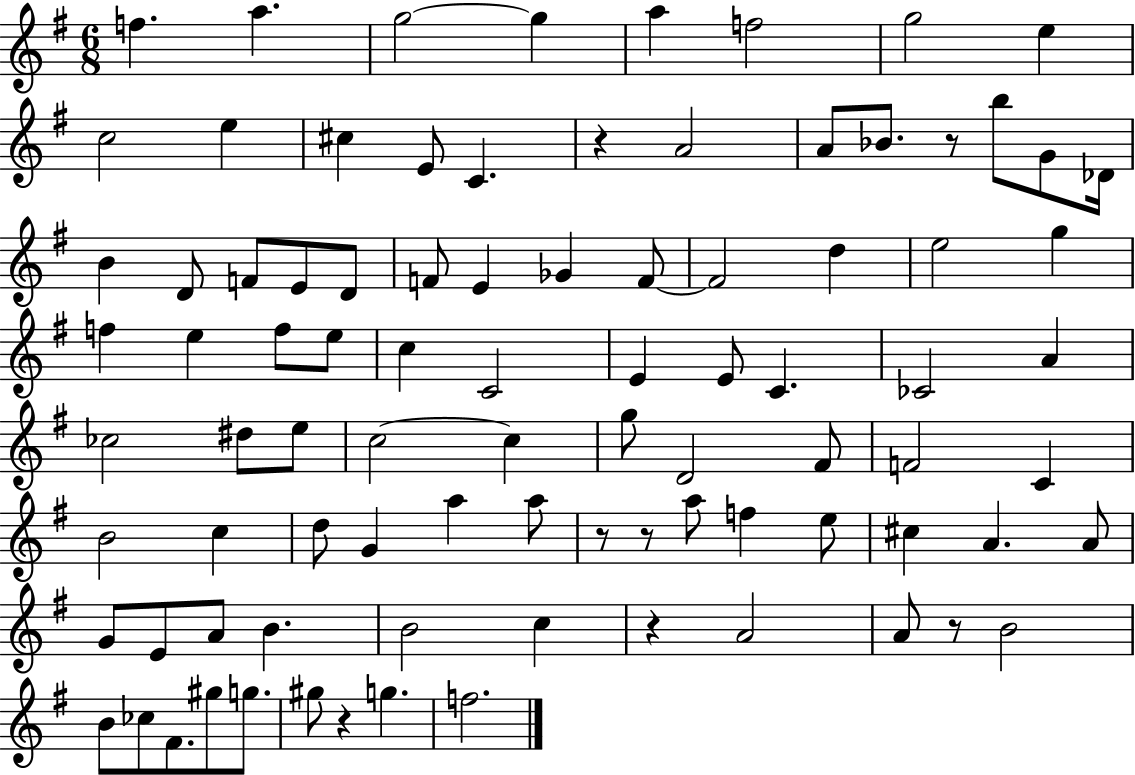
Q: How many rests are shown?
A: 7